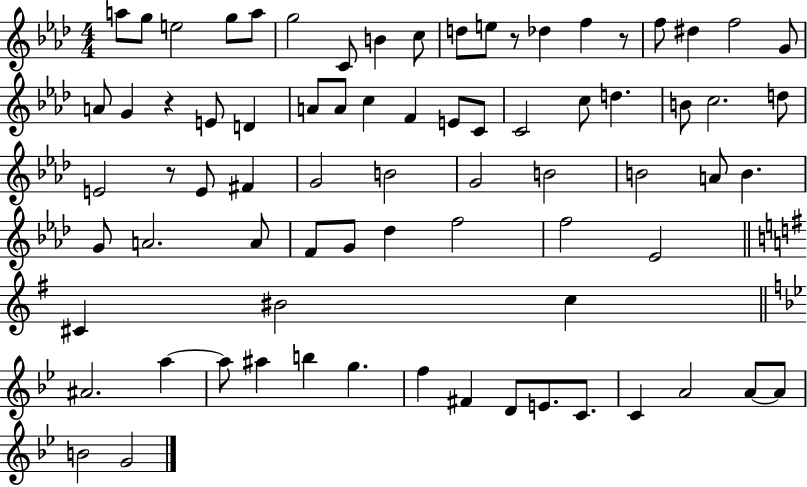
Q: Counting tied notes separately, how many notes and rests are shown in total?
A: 76